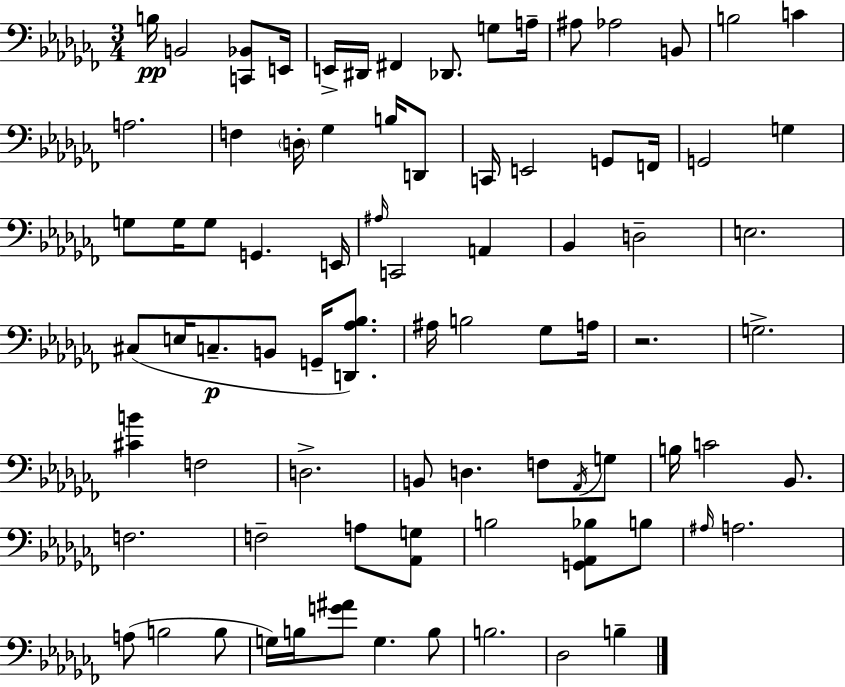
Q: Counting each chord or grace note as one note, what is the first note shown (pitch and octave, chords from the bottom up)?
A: B3